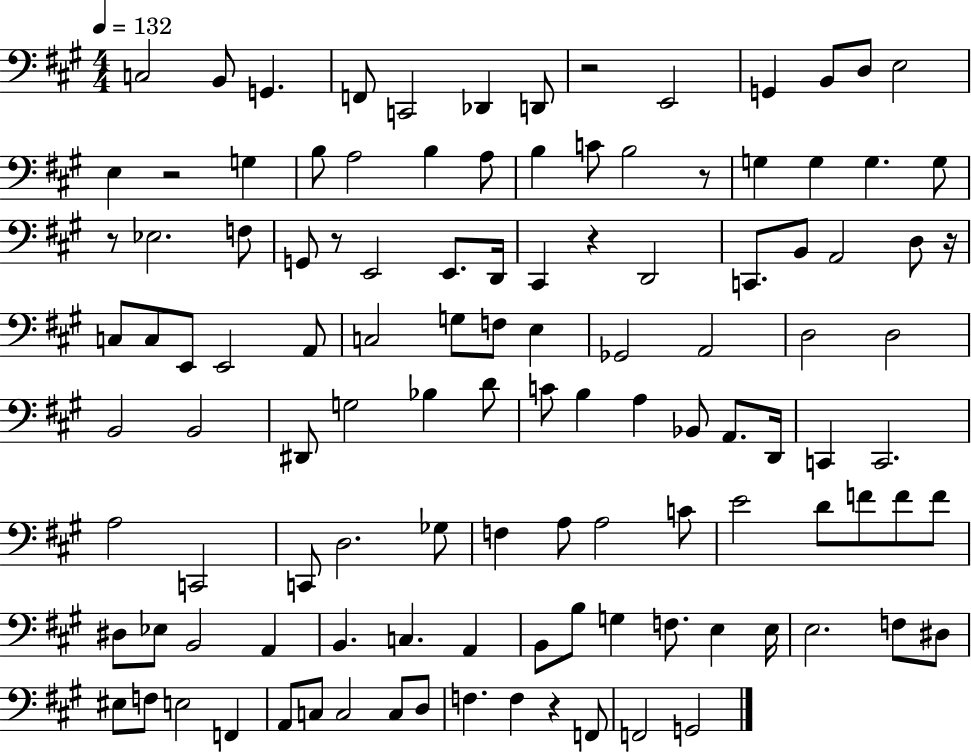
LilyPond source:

{
  \clef bass
  \numericTimeSignature
  \time 4/4
  \key a \major
  \tempo 4 = 132
  c2 b,8 g,4. | f,8 c,2 des,4 d,8 | r2 e,2 | g,4 b,8 d8 e2 | \break e4 r2 g4 | b8 a2 b4 a8 | b4 c'8 b2 r8 | g4 g4 g4. g8 | \break r8 ees2. f8 | g,8 r8 e,2 e,8. d,16 | cis,4 r4 d,2 | c,8. b,8 a,2 d8 r16 | \break c8 c8 e,8 e,2 a,8 | c2 g8 f8 e4 | ges,2 a,2 | d2 d2 | \break b,2 b,2 | dis,8 g2 bes4 d'8 | c'8 b4 a4 bes,8 a,8. d,16 | c,4 c,2. | \break a2 c,2 | c,8 d2. ges8 | f4 a8 a2 c'8 | e'2 d'8 f'8 f'8 f'8 | \break dis8 ees8 b,2 a,4 | b,4. c4. a,4 | b,8 b8 g4 f8. e4 e16 | e2. f8 dis8 | \break eis8 f8 e2 f,4 | a,8 c8 c2 c8 d8 | f4. f4 r4 f,8 | f,2 g,2 | \break \bar "|."
}